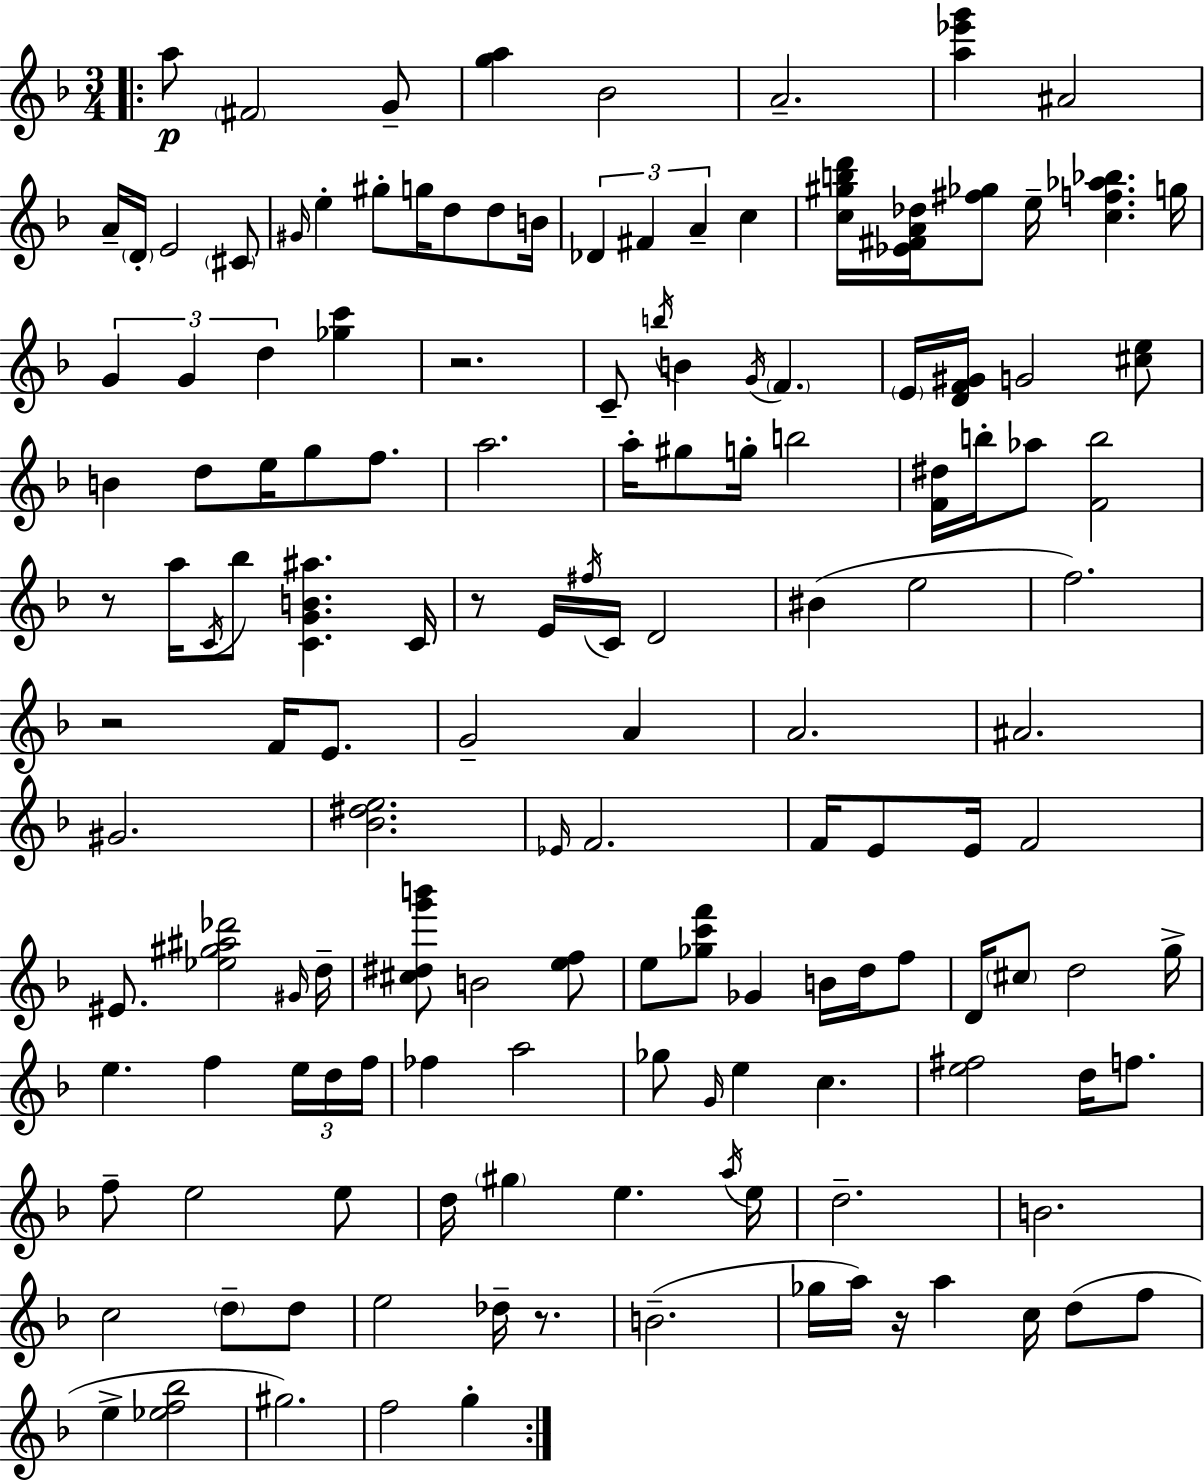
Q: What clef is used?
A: treble